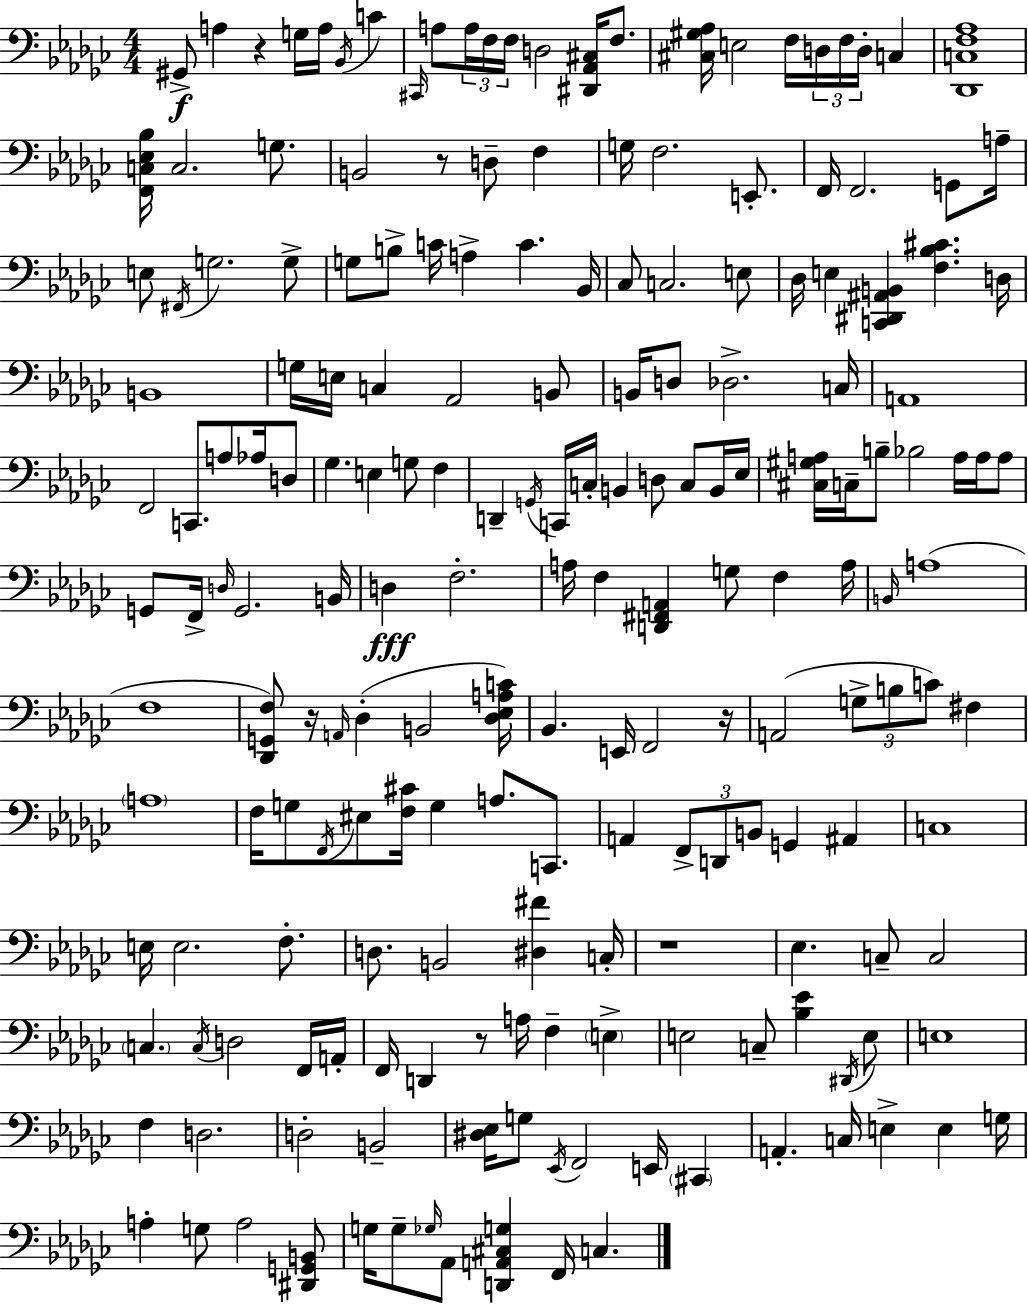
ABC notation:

X:1
T:
M:4/4
L:1/8
K:Ebm clef=bass
!f!!accent!^G,, =A,2 z2 =G,/2 =A,/2 {/B,,/2} =C2 | {^C,,/2} =A, (3=A,/2 F,/2 F,/2 =D,4 [^D,,_A,,^C,]/2 F,3/2 | [^C,^G,A,]/2 =E,4 F,/2 (3=D,/2 F,/2 .=D,/2 =C,2 | [D,,=C,F,A,]8 |
[F,,=C,E,B,]/2 =C,6 =G,3/2 | =B,,4 z !tenuto!=D, F,2 | =G,/2 F,6 .=E,,3/2 | F,,/2 F,,6 =G,, !tenuto!=A,/2 |
=E, {/^F,,/2} =G,6 !accent!=G, | =G, !accent!=B, =C/2 !accent!=A,2 =C3 _B,,/2 | C, =C,6 =E, | D,/2 =E,2 [=C,,^D,,^A,,=B,,]2 [F,_B,^C]3 =D,/2 |
=B,,8 | =G,/2 =E,/2 =C,2 A,,4 =B,, | =B,,/2 =D, !accent!_D,6 =C,/2 | =A,,8 |
F,,4 =C,,3/2 =A, _A,/2 =D, | G,3 =E,2 =G, F,2 | !tenuto!=D,,2 {/=G,,/2} =C,,/2 .=C,/2 =B,,2 =D, =C, =B,,/2 E,/2 | [^C,^G,=A,]/2 !tenuto!=C,/2 !tenuto!=B, _B,4 =A,/2 =A,/2 =A, |
=G,, !accent!F,,/2 {=D,/2} =G,,6 =B,,/2 | !fff!=D,2 .F,6 | =A,/2 F,2 [=D,,^F,,=A,,]2 =G, =F,2 =A,/2 | {=B,,/2} (=A,8 |
F,8 | [D,,=G,,F,]) z/2 {=A,,/2} (.D,2 =B,,4 [D,E,=A,=C]/2) | B,,3 =E,,/2 F,,4 z/2 | (=A,,4 (3!accent!=G, =B, =C) ^F,2 |
=A,8 | F,/2 =G, {/F,,/2} ^E, [F,^C]/2 =G,2 =A,3/2 =C,,3/2 | =A,,2 (3!accent!F,, =D,, =B,, =G,,2 ^A,,2 | =C,8 |
=E,/2 =E,6 .F,3/2 | =D,3/2 =B,,4 [^D,^F]2 .=C,/2 | z8 | E,3 !tenuto!=C, =C,4 |
=C,3 {/=C,/2} =D,4 F,,/2 .=A,,/2 | F,,/2 =D,,2 z =A,/2 !tenuto!F,2 !accent!=E,2 | =E,4 !tenuto!=C, [B,_E]2 {/^D,,/2} =E, | =E,8 |
F,2 =D,6 | .=D,4 !tenuto!=B,,4 | [^D,E,]/2 =G, {/E,,/2} F,,4 =E,,/2 ^C,,2 | .=A,,3 =C,/2 !accent!=E,2 =E,2 =G,/2 |
.=A,2 =G, =A,4 [^D,,=G,,=B,,] | =G,/2 !tenuto!=G, {_G,/2} A,, [=D,,=A,,^C,=G,]2 F,,/2 =C,3 |]